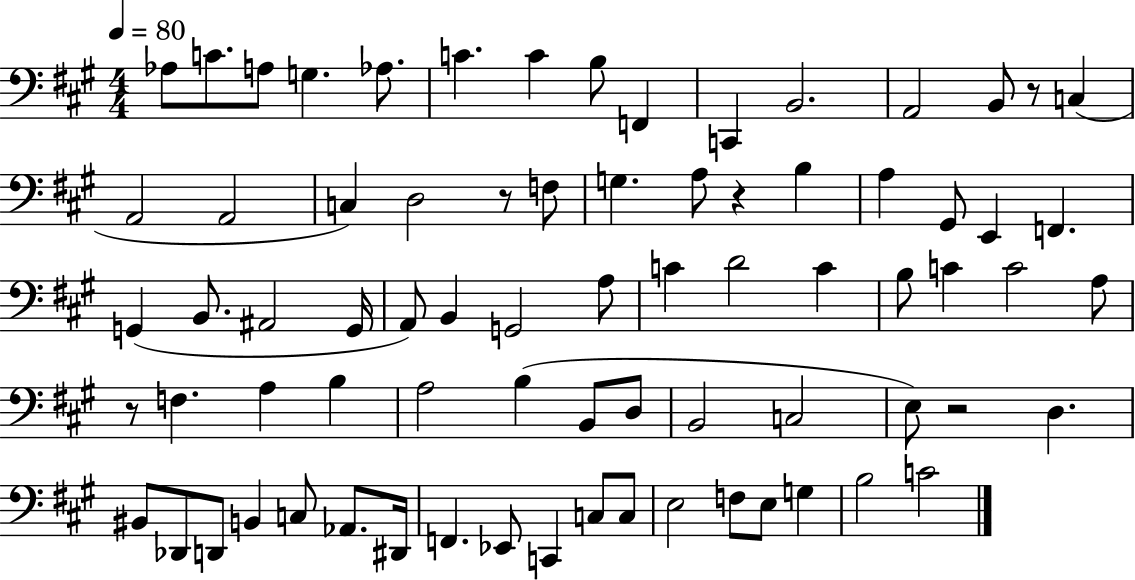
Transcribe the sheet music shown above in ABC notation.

X:1
T:
M:4/4
L:1/8
Q:1/4=80
K:A clef=bass
_A, =C3/2 =A, =G,3 _A,3/2 | =C3 =C2 B, =F,,2 | =C,,2 B,,6 | A,,4 B,, z (=C,2 |
A,,4 A,,4 | =C,2) D,4 z =F, | =G,3 A, z2 B,2 | A,2 G,, E,,2 =F,,3 |
(=G,,2 B,,3/2 ^A,,4 =G,,/2 | A,,) B,,2 =G,,4 A, | =C2 D4 =C2 | B, =C2 =C4 A, |
z =F,3 A,2 B,2 | A,4 (B,2 B,, D, | B,,4 =C,4 | E,) z4 D,3 |
^B,, _D,, =D,, =B,,2 =C, _A,,3/2 ^D,,/2 | =F,,3 _E,, =C,,2 =C, =C, | E,4 =F, E, =G,2 | B,4 =C4 |]